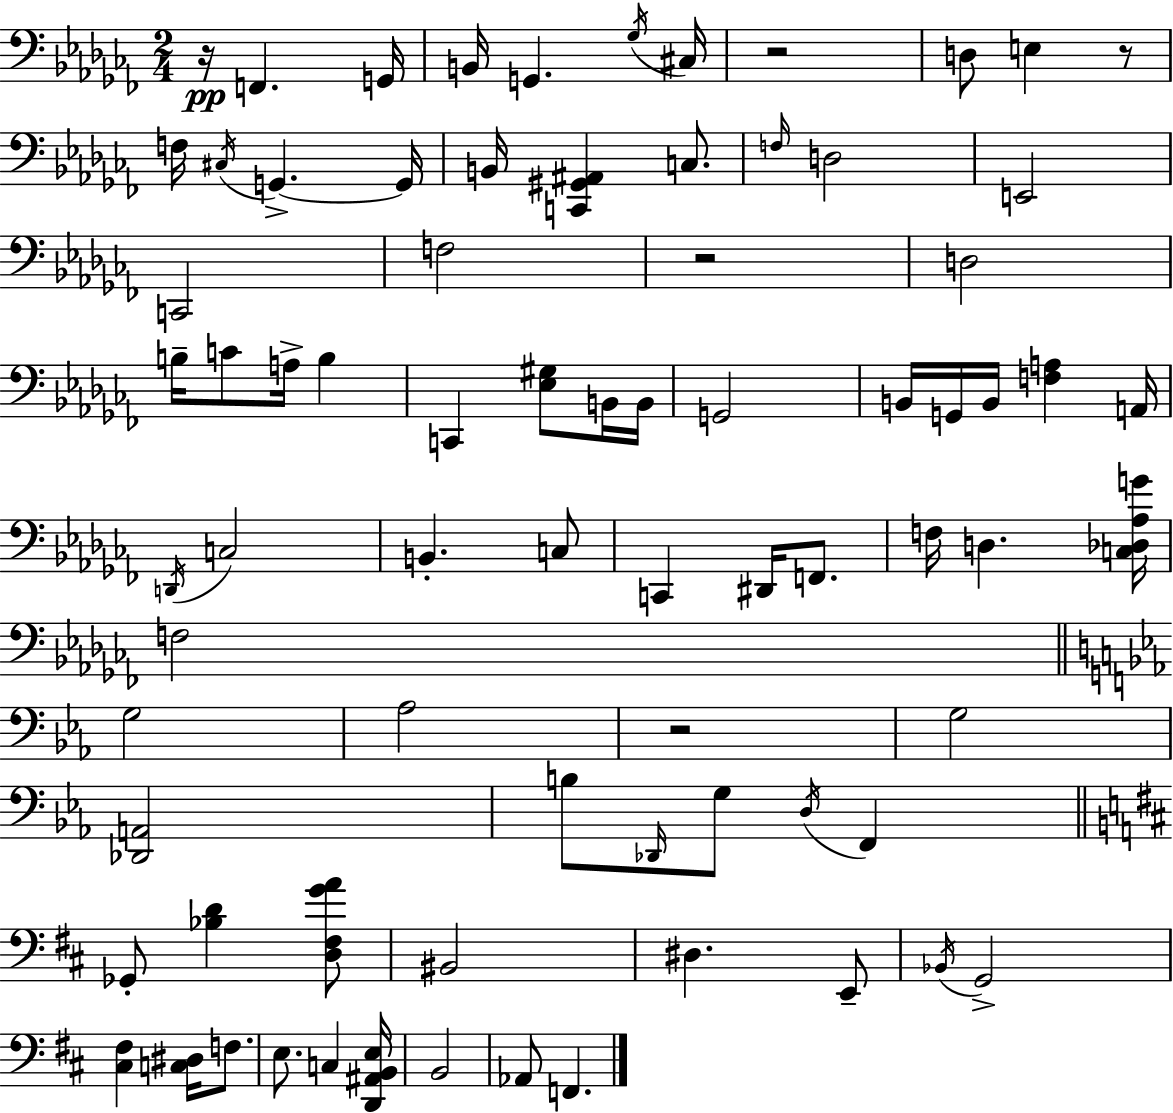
{
  \clef bass
  \numericTimeSignature
  \time 2/4
  \key aes \minor
  r16\pp f,4. g,16 | b,16 g,4. \acciaccatura { ges16 } cis16 | r2 | d8 e4 r8 | \break f16 \acciaccatura { cis16 } g,4.->~ g,16 | b,16 <c, gis, ais,>4 c8. | \grace { f16 } d2 | e,2 | \break c,2 | f2 | r2 | d2 | \break b16-- c'8 a16-> b4 | c,4 <ees gis>8 b,16 b,16 | g,2 | b,16 g,16 b,16 <f a>4 a,16 | \break \acciaccatura { d,16 } c2 | b,4.-. c8 | c,4 dis,16 f,8. | f16 d4. <c des aes g'>16 | \break f2 | \bar "||" \break \key ees \major g2 | aes2 | r2 | g2 | \break <des, a,>2 | b8 \grace { des,16 } g8 \acciaccatura { d16 } f,4 | \bar "||" \break \key b \minor ges,8-. <bes d'>4 <d fis g' a'>8 | bis,2 | dis4. e,8-- | \acciaccatura { bes,16 } g,2-> | \break <cis fis>4 <c dis>16 f8. | e8. c4 <d, ais, b, e>16 | b,2 | aes,8 f,4. | \break \bar "|."
}